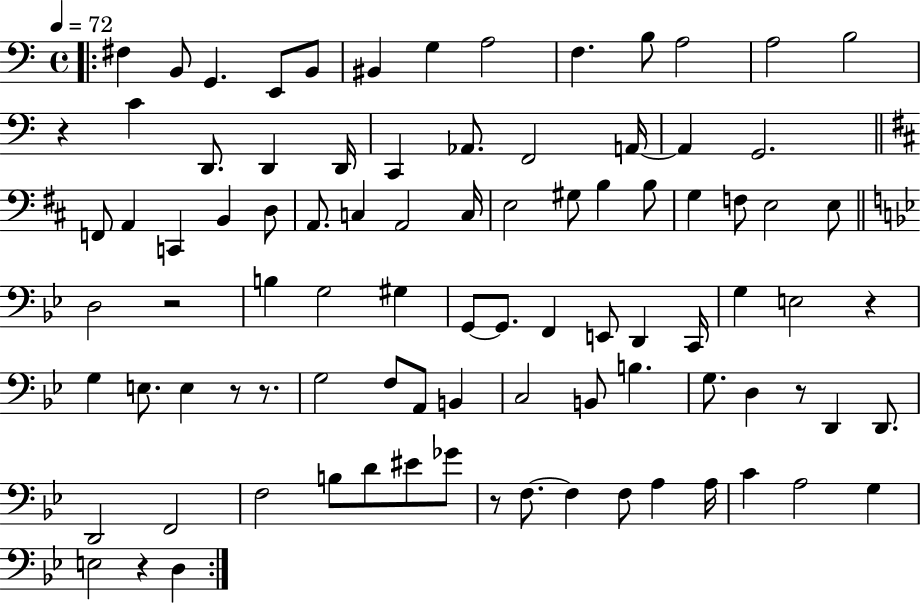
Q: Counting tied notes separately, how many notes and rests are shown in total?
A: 91